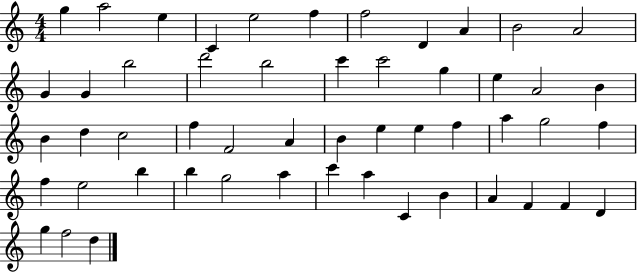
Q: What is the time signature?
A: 4/4